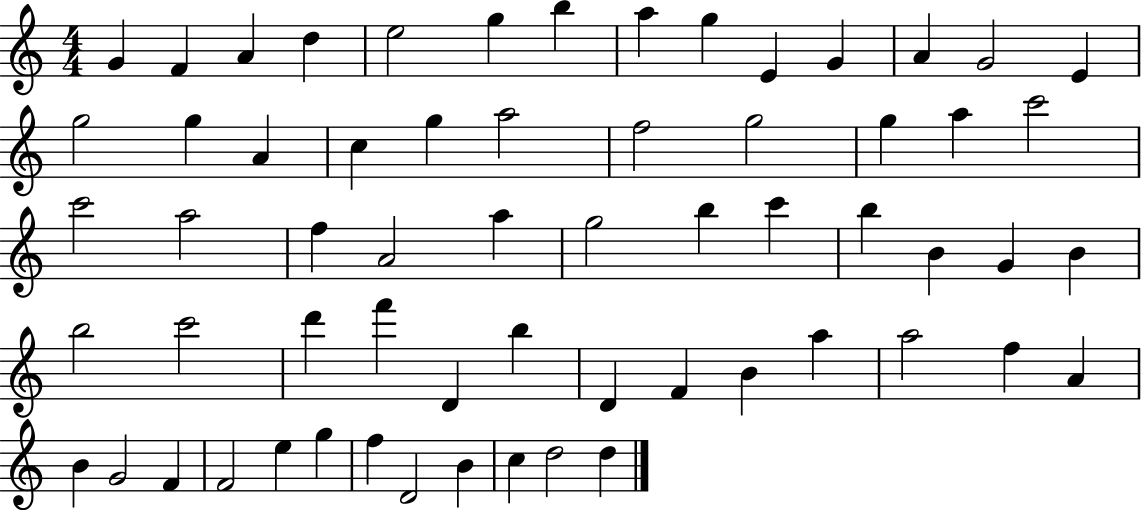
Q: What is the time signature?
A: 4/4